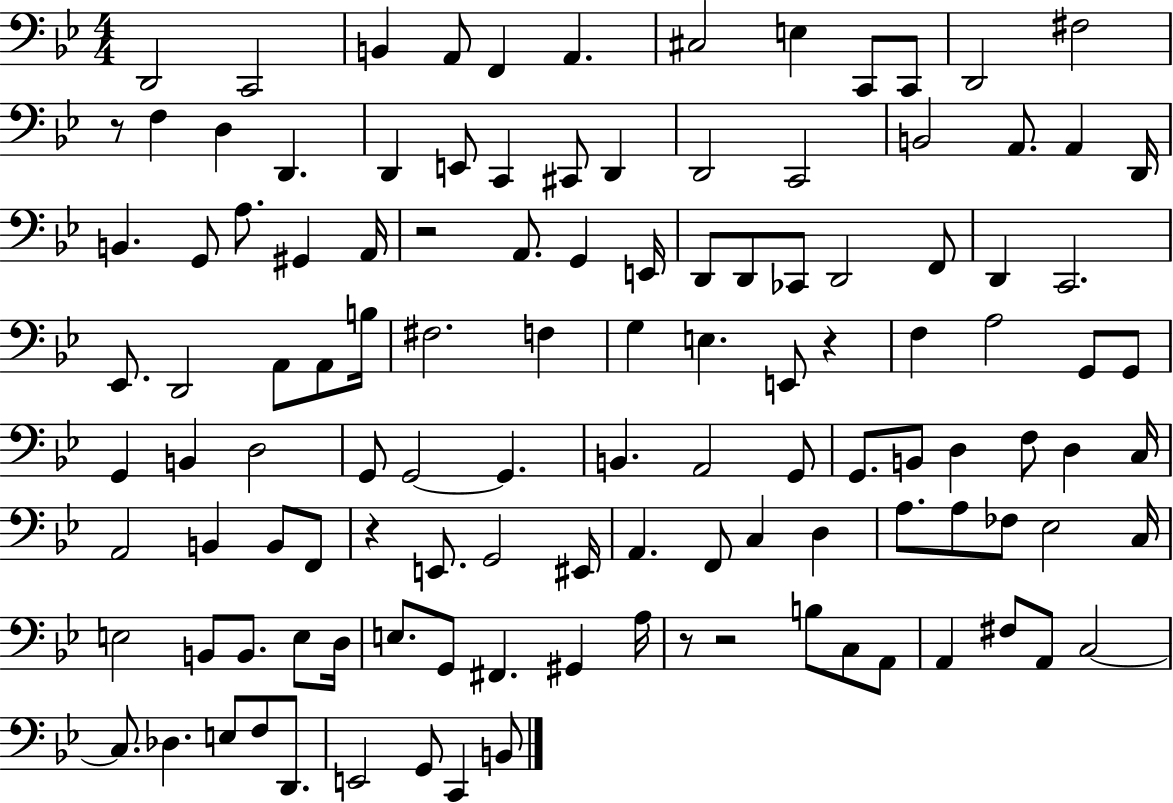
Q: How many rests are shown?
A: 6